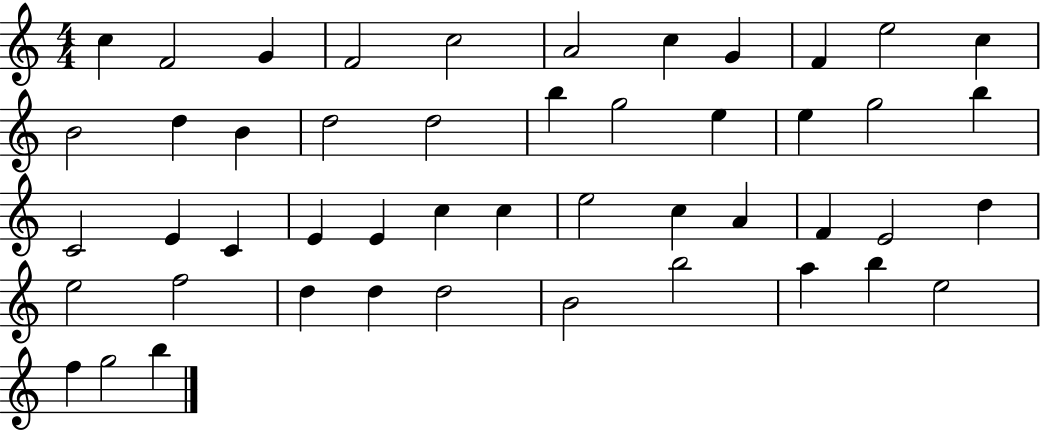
{
  \clef treble
  \numericTimeSignature
  \time 4/4
  \key c \major
  c''4 f'2 g'4 | f'2 c''2 | a'2 c''4 g'4 | f'4 e''2 c''4 | \break b'2 d''4 b'4 | d''2 d''2 | b''4 g''2 e''4 | e''4 g''2 b''4 | \break c'2 e'4 c'4 | e'4 e'4 c''4 c''4 | e''2 c''4 a'4 | f'4 e'2 d''4 | \break e''2 f''2 | d''4 d''4 d''2 | b'2 b''2 | a''4 b''4 e''2 | \break f''4 g''2 b''4 | \bar "|."
}